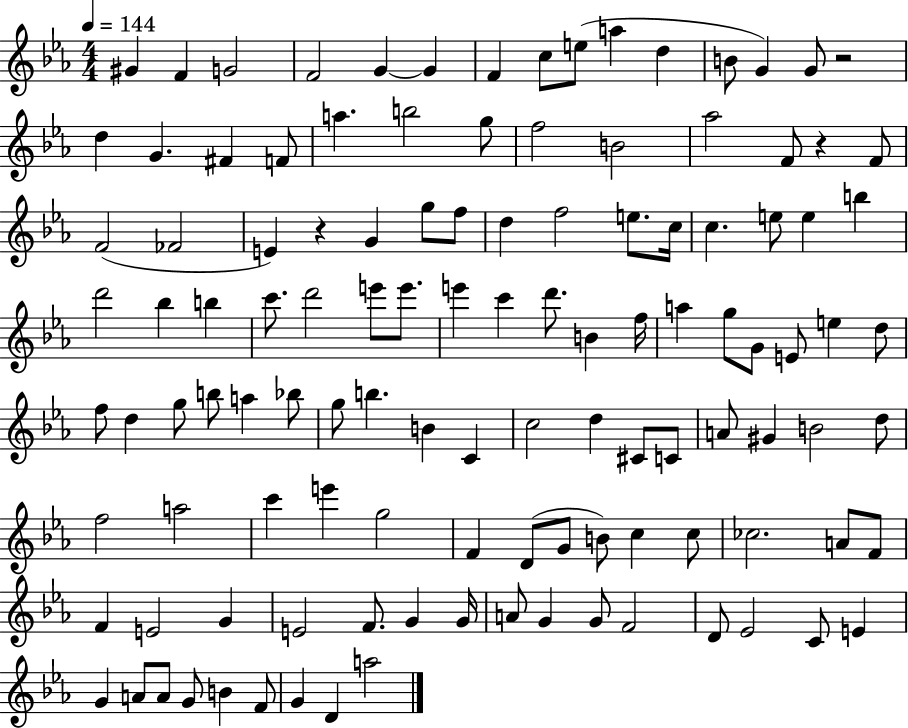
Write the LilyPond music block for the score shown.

{
  \clef treble
  \numericTimeSignature
  \time 4/4
  \key ees \major
  \tempo 4 = 144
  gis'4 f'4 g'2 | f'2 g'4~ g'4 | f'4 c''8 e''8( a''4 d''4 | b'8 g'4) g'8 r2 | \break d''4 g'4. fis'4 f'8 | a''4. b''2 g''8 | f''2 b'2 | aes''2 f'8 r4 f'8 | \break f'2( fes'2 | e'4) r4 g'4 g''8 f''8 | d''4 f''2 e''8. c''16 | c''4. e''8 e''4 b''4 | \break d'''2 bes''4 b''4 | c'''8. d'''2 e'''8 e'''8. | e'''4 c'''4 d'''8. b'4 f''16 | a''4 g''8 g'8 e'8 e''4 d''8 | \break f''8 d''4 g''8 b''8 a''4 bes''8 | g''8 b''4. b'4 c'4 | c''2 d''4 cis'8 c'8 | a'8 gis'4 b'2 d''8 | \break f''2 a''2 | c'''4 e'''4 g''2 | f'4 d'8( g'8 b'8) c''4 c''8 | ces''2. a'8 f'8 | \break f'4 e'2 g'4 | e'2 f'8. g'4 g'16 | a'8 g'4 g'8 f'2 | d'8 ees'2 c'8 e'4 | \break g'4 a'8 a'8 g'8 b'4 f'8 | g'4 d'4 a''2 | \bar "|."
}